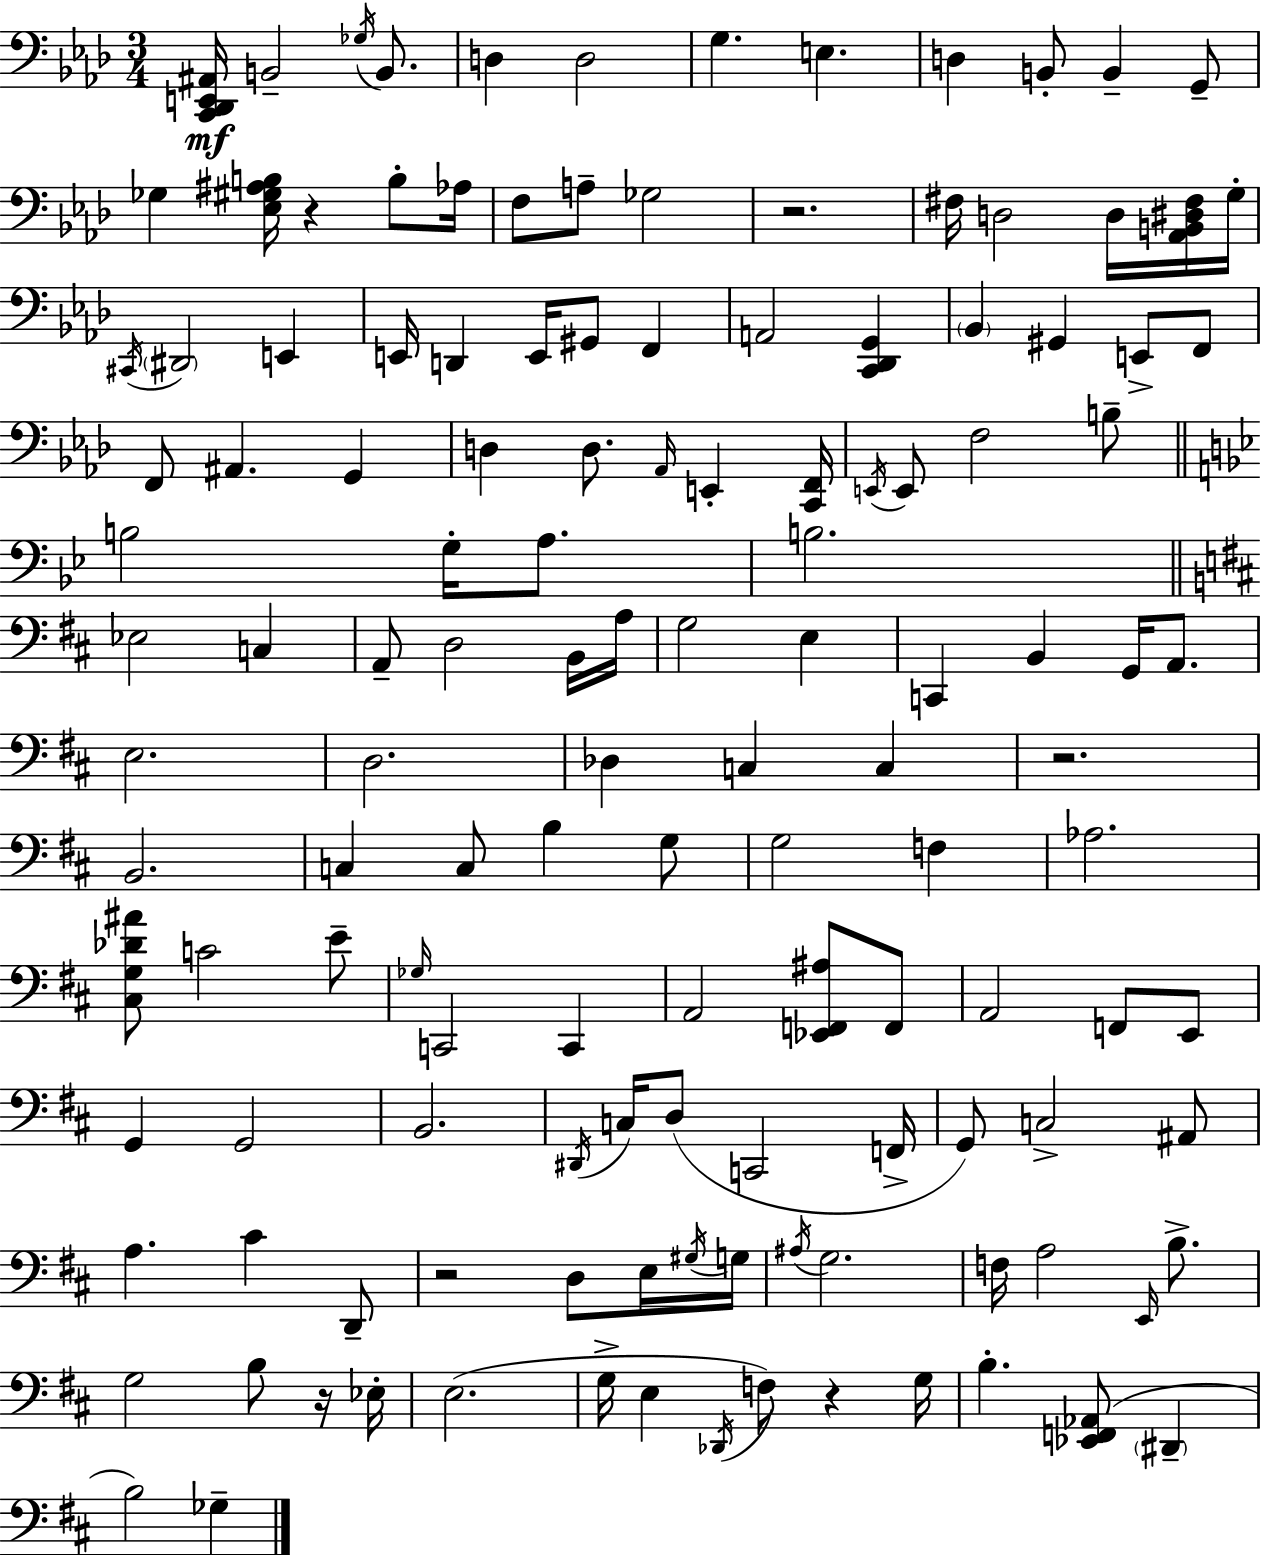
[C2,Db2,E2,A#2]/s B2/h {Gb3/s} B2/e. D3/q D3/h G3/q. E3/q. D3/q B2/e B2/q G2/e Gb3/q [Eb3,G#3,A#3,B3]/s R/q B3/e Ab3/s F3/e A3/e Gb3/h R/h. F#3/s D3/h D3/s [Ab2,B2,D#3,F#3]/s G3/s {C#2/s} D#2/h E2/q E2/s D2/q E2/s G#2/e F2/q A2/h [C2,Db2,G2]/q Bb2/q G#2/q E2/e F2/e F2/e A#2/q. G2/q D3/q D3/e. {Ab2/s} E2/q [C2,F2]/s {E2/s} E2/e F3/h B3/e B3/h G3/s A3/e. B3/h. Eb3/h C3/q A2/e D3/h B2/s A3/s G3/h E3/q C2/q B2/q G2/s A2/e. E3/h. D3/h. Db3/q C3/q C3/q R/h. B2/h. C3/q C3/e B3/q G3/e G3/h F3/q Ab3/h. [C#3,G3,Db4,A#4]/e C4/h E4/e {Gb3/s} C2/h C2/q A2/h [Eb2,F2,A#3]/e F2/e A2/h F2/e E2/e G2/q G2/h B2/h. {D#2/s} C3/s D3/e C2/h F2/s G2/e C3/h A#2/e A3/q. C#4/q D2/e R/h D3/e E3/s {G#3/s} G3/s {A#3/s} G3/h. F3/s A3/h {E2/s} B3/e. G3/h B3/e R/s Eb3/s E3/h. G3/s E3/q {Db2/s} F3/e R/q G3/s B3/q. [Eb2,F2,Ab2]/e D#2/q B3/h Gb3/q